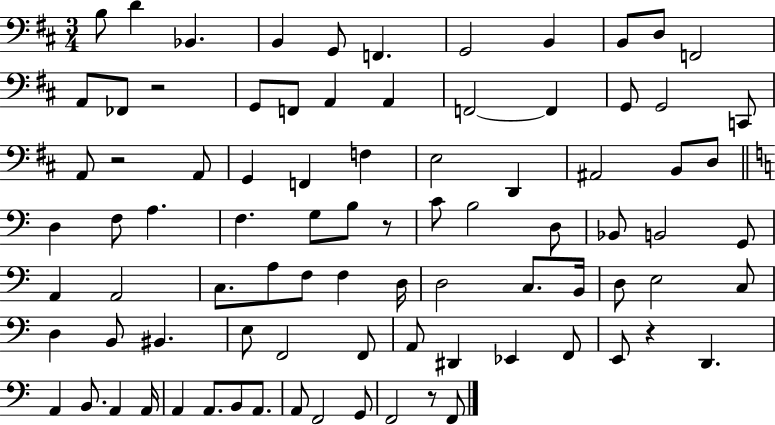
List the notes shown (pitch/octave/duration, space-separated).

B3/e D4/q Bb2/q. B2/q G2/e F2/q. G2/h B2/q B2/e D3/e F2/h A2/e Fb2/e R/h G2/e F2/e A2/q A2/q F2/h F2/q G2/e G2/h C2/e A2/e R/h A2/e G2/q F2/q F3/q E3/h D2/q A#2/h B2/e D3/e D3/q F3/e A3/q. F3/q. G3/e B3/e R/e C4/e B3/h D3/e Bb2/e B2/h G2/e A2/q A2/h C3/e. A3/e F3/e F3/q D3/s D3/h C3/e. B2/s D3/e E3/h C3/e D3/q B2/e B#2/q. E3/e F2/h F2/e A2/e D#2/q Eb2/q F2/e E2/e R/q D2/q. A2/q B2/e. A2/q A2/s A2/q A2/e. B2/e A2/e. A2/e F2/h G2/e F2/h R/e F2/e